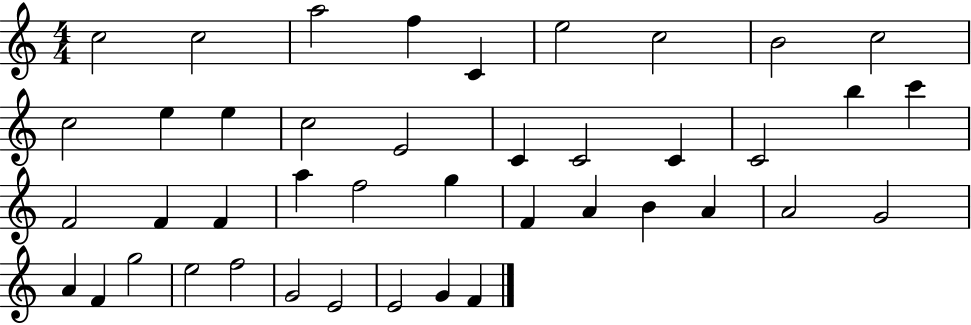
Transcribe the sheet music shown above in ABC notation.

X:1
T:
M:4/4
L:1/8
K:C
c4 c4 | a4 f2 C2 | e4 c4 | B4 c4 |
c4 e2 e2 | c4 E4 | C2 C4 C2 | C4 b2 c'2 |
F4 F2 F2 | a2 f4 g2 | F2 A2 B2 A2 | A4 G4 |
A2 F2 g4 | e4 f4 | G4 E4 | E4 G2 F2 |]